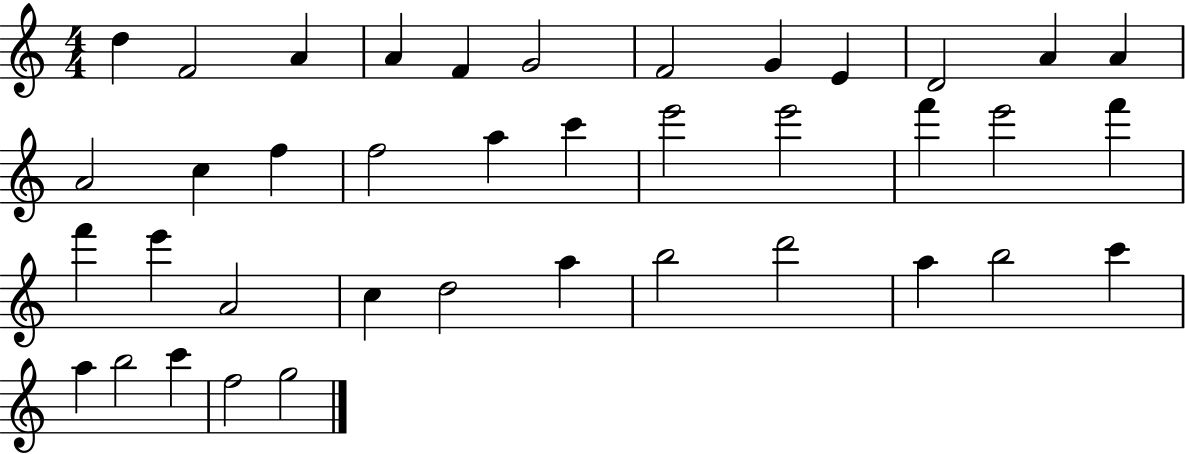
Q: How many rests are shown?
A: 0